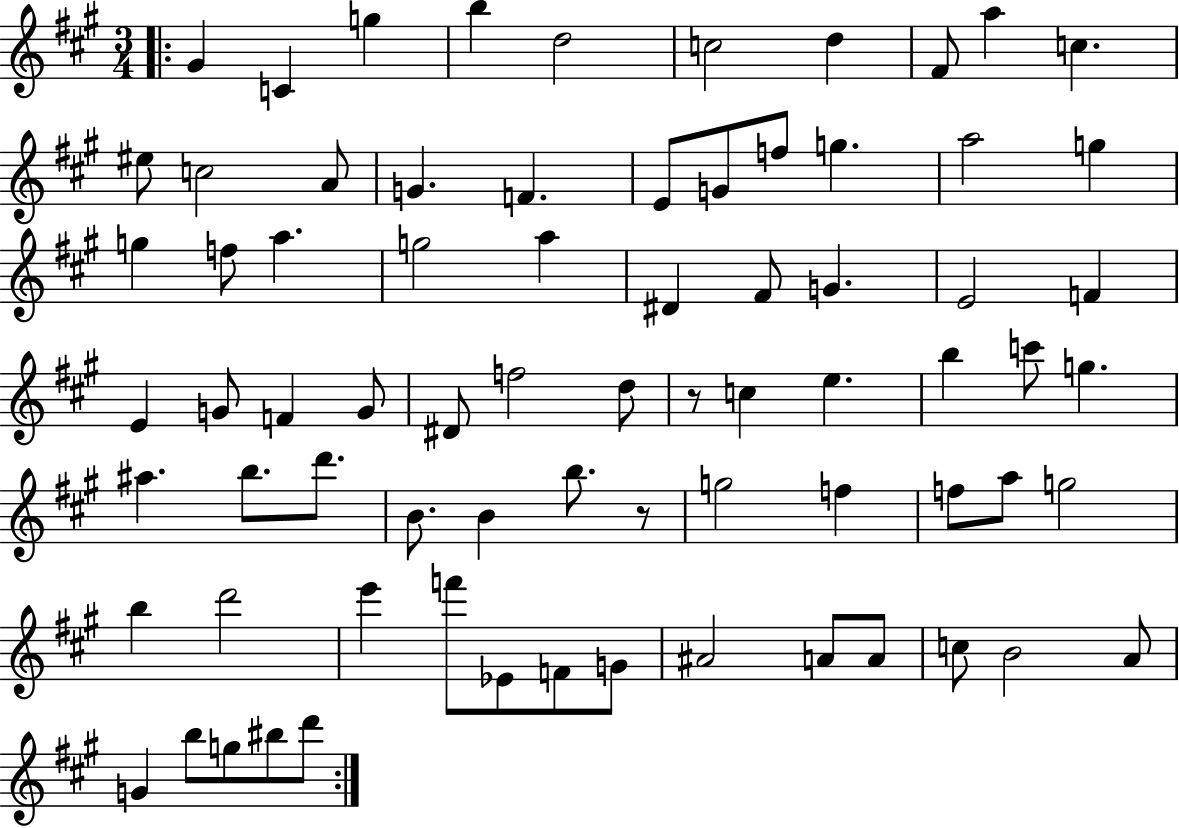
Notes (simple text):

G#4/q C4/q G5/q B5/q D5/h C5/h D5/q F#4/e A5/q C5/q. E#5/e C5/h A4/e G4/q. F4/q. E4/e G4/e F5/e G5/q. A5/h G5/q G5/q F5/e A5/q. G5/h A5/q D#4/q F#4/e G4/q. E4/h F4/q E4/q G4/e F4/q G4/e D#4/e F5/h D5/e R/e C5/q E5/q. B5/q C6/e G5/q. A#5/q. B5/e. D6/e. B4/e. B4/q B5/e. R/e G5/h F5/q F5/e A5/e G5/h B5/q D6/h E6/q F6/e Eb4/e F4/e G4/e A#4/h A4/e A4/e C5/e B4/h A4/e G4/q B5/e G5/e B#5/e D6/e